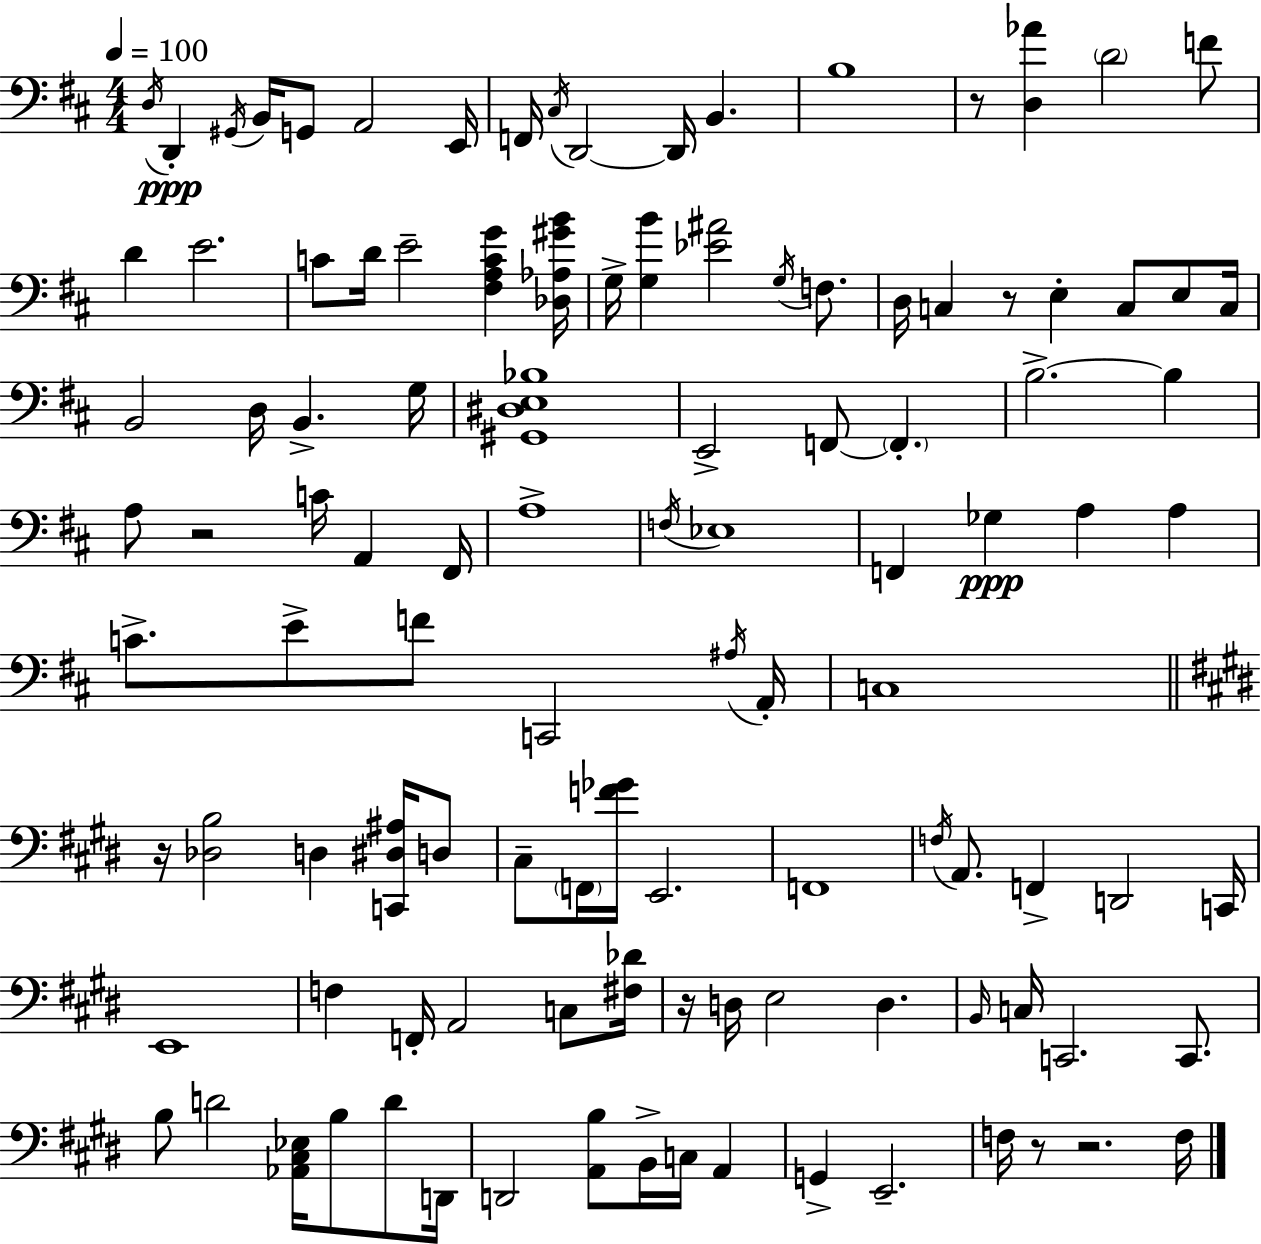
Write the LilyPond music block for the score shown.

{
  \clef bass
  \numericTimeSignature
  \time 4/4
  \key d \major
  \tempo 4 = 100
  \acciaccatura { d16 }\ppp d,4-. \acciaccatura { gis,16 } b,16 g,8 a,2 e,16 | f,16 \acciaccatura { cis16 } d,2~ d,16 b,4. | b1 | r8 <d aes'>4 \parenthesize d'2 f'8 | \break d'4 e'2. | c'8 d'16 e'2-- <fis a c' g'>4 <des aes gis' b'>16 | g16-> <g b'>4 <ees' ais'>2 \acciaccatura { g16 } f8. | d16 c4 r8 e4-. c8 e8 c16 | \break b,2 d16 b,4.-> g16 | <gis, dis e bes>1 | e,2-> f,8~ \parenthesize f,4.-. | b2.->~ b4 | \break a8 r2 c'16 a,4 fis,16 | a1-> | \acciaccatura { f16 } ees1 | f,4 ges4\ppp a4 a4 | \break c'8.-> e'8-> f'8 c,2 \acciaccatura { ais16 } a,16-. | c1 | \bar "||" \break \key e \major r16 <des b>2 d4 <c, dis ais>16 d8 | cis8-- \parenthesize f,16 <f' ges'>16 e,2. | f,1 | \acciaccatura { f16 } a,8. f,4-> d,2 c,16 | \break e,1 | f4 f,16-. a,2 c8 <fis des'>16 | r16 d16 e2 d4. | \grace { b,16 } c16 c,2. c,8. | \break b8 d'2 <aes, cis ees>16 b8 d'8 d,16 | d,2 <a, b>8 b,16-> c16 a,4 | g,4-> e,2.-- | f16 r8 r2. f16 | \break \bar "|."
}